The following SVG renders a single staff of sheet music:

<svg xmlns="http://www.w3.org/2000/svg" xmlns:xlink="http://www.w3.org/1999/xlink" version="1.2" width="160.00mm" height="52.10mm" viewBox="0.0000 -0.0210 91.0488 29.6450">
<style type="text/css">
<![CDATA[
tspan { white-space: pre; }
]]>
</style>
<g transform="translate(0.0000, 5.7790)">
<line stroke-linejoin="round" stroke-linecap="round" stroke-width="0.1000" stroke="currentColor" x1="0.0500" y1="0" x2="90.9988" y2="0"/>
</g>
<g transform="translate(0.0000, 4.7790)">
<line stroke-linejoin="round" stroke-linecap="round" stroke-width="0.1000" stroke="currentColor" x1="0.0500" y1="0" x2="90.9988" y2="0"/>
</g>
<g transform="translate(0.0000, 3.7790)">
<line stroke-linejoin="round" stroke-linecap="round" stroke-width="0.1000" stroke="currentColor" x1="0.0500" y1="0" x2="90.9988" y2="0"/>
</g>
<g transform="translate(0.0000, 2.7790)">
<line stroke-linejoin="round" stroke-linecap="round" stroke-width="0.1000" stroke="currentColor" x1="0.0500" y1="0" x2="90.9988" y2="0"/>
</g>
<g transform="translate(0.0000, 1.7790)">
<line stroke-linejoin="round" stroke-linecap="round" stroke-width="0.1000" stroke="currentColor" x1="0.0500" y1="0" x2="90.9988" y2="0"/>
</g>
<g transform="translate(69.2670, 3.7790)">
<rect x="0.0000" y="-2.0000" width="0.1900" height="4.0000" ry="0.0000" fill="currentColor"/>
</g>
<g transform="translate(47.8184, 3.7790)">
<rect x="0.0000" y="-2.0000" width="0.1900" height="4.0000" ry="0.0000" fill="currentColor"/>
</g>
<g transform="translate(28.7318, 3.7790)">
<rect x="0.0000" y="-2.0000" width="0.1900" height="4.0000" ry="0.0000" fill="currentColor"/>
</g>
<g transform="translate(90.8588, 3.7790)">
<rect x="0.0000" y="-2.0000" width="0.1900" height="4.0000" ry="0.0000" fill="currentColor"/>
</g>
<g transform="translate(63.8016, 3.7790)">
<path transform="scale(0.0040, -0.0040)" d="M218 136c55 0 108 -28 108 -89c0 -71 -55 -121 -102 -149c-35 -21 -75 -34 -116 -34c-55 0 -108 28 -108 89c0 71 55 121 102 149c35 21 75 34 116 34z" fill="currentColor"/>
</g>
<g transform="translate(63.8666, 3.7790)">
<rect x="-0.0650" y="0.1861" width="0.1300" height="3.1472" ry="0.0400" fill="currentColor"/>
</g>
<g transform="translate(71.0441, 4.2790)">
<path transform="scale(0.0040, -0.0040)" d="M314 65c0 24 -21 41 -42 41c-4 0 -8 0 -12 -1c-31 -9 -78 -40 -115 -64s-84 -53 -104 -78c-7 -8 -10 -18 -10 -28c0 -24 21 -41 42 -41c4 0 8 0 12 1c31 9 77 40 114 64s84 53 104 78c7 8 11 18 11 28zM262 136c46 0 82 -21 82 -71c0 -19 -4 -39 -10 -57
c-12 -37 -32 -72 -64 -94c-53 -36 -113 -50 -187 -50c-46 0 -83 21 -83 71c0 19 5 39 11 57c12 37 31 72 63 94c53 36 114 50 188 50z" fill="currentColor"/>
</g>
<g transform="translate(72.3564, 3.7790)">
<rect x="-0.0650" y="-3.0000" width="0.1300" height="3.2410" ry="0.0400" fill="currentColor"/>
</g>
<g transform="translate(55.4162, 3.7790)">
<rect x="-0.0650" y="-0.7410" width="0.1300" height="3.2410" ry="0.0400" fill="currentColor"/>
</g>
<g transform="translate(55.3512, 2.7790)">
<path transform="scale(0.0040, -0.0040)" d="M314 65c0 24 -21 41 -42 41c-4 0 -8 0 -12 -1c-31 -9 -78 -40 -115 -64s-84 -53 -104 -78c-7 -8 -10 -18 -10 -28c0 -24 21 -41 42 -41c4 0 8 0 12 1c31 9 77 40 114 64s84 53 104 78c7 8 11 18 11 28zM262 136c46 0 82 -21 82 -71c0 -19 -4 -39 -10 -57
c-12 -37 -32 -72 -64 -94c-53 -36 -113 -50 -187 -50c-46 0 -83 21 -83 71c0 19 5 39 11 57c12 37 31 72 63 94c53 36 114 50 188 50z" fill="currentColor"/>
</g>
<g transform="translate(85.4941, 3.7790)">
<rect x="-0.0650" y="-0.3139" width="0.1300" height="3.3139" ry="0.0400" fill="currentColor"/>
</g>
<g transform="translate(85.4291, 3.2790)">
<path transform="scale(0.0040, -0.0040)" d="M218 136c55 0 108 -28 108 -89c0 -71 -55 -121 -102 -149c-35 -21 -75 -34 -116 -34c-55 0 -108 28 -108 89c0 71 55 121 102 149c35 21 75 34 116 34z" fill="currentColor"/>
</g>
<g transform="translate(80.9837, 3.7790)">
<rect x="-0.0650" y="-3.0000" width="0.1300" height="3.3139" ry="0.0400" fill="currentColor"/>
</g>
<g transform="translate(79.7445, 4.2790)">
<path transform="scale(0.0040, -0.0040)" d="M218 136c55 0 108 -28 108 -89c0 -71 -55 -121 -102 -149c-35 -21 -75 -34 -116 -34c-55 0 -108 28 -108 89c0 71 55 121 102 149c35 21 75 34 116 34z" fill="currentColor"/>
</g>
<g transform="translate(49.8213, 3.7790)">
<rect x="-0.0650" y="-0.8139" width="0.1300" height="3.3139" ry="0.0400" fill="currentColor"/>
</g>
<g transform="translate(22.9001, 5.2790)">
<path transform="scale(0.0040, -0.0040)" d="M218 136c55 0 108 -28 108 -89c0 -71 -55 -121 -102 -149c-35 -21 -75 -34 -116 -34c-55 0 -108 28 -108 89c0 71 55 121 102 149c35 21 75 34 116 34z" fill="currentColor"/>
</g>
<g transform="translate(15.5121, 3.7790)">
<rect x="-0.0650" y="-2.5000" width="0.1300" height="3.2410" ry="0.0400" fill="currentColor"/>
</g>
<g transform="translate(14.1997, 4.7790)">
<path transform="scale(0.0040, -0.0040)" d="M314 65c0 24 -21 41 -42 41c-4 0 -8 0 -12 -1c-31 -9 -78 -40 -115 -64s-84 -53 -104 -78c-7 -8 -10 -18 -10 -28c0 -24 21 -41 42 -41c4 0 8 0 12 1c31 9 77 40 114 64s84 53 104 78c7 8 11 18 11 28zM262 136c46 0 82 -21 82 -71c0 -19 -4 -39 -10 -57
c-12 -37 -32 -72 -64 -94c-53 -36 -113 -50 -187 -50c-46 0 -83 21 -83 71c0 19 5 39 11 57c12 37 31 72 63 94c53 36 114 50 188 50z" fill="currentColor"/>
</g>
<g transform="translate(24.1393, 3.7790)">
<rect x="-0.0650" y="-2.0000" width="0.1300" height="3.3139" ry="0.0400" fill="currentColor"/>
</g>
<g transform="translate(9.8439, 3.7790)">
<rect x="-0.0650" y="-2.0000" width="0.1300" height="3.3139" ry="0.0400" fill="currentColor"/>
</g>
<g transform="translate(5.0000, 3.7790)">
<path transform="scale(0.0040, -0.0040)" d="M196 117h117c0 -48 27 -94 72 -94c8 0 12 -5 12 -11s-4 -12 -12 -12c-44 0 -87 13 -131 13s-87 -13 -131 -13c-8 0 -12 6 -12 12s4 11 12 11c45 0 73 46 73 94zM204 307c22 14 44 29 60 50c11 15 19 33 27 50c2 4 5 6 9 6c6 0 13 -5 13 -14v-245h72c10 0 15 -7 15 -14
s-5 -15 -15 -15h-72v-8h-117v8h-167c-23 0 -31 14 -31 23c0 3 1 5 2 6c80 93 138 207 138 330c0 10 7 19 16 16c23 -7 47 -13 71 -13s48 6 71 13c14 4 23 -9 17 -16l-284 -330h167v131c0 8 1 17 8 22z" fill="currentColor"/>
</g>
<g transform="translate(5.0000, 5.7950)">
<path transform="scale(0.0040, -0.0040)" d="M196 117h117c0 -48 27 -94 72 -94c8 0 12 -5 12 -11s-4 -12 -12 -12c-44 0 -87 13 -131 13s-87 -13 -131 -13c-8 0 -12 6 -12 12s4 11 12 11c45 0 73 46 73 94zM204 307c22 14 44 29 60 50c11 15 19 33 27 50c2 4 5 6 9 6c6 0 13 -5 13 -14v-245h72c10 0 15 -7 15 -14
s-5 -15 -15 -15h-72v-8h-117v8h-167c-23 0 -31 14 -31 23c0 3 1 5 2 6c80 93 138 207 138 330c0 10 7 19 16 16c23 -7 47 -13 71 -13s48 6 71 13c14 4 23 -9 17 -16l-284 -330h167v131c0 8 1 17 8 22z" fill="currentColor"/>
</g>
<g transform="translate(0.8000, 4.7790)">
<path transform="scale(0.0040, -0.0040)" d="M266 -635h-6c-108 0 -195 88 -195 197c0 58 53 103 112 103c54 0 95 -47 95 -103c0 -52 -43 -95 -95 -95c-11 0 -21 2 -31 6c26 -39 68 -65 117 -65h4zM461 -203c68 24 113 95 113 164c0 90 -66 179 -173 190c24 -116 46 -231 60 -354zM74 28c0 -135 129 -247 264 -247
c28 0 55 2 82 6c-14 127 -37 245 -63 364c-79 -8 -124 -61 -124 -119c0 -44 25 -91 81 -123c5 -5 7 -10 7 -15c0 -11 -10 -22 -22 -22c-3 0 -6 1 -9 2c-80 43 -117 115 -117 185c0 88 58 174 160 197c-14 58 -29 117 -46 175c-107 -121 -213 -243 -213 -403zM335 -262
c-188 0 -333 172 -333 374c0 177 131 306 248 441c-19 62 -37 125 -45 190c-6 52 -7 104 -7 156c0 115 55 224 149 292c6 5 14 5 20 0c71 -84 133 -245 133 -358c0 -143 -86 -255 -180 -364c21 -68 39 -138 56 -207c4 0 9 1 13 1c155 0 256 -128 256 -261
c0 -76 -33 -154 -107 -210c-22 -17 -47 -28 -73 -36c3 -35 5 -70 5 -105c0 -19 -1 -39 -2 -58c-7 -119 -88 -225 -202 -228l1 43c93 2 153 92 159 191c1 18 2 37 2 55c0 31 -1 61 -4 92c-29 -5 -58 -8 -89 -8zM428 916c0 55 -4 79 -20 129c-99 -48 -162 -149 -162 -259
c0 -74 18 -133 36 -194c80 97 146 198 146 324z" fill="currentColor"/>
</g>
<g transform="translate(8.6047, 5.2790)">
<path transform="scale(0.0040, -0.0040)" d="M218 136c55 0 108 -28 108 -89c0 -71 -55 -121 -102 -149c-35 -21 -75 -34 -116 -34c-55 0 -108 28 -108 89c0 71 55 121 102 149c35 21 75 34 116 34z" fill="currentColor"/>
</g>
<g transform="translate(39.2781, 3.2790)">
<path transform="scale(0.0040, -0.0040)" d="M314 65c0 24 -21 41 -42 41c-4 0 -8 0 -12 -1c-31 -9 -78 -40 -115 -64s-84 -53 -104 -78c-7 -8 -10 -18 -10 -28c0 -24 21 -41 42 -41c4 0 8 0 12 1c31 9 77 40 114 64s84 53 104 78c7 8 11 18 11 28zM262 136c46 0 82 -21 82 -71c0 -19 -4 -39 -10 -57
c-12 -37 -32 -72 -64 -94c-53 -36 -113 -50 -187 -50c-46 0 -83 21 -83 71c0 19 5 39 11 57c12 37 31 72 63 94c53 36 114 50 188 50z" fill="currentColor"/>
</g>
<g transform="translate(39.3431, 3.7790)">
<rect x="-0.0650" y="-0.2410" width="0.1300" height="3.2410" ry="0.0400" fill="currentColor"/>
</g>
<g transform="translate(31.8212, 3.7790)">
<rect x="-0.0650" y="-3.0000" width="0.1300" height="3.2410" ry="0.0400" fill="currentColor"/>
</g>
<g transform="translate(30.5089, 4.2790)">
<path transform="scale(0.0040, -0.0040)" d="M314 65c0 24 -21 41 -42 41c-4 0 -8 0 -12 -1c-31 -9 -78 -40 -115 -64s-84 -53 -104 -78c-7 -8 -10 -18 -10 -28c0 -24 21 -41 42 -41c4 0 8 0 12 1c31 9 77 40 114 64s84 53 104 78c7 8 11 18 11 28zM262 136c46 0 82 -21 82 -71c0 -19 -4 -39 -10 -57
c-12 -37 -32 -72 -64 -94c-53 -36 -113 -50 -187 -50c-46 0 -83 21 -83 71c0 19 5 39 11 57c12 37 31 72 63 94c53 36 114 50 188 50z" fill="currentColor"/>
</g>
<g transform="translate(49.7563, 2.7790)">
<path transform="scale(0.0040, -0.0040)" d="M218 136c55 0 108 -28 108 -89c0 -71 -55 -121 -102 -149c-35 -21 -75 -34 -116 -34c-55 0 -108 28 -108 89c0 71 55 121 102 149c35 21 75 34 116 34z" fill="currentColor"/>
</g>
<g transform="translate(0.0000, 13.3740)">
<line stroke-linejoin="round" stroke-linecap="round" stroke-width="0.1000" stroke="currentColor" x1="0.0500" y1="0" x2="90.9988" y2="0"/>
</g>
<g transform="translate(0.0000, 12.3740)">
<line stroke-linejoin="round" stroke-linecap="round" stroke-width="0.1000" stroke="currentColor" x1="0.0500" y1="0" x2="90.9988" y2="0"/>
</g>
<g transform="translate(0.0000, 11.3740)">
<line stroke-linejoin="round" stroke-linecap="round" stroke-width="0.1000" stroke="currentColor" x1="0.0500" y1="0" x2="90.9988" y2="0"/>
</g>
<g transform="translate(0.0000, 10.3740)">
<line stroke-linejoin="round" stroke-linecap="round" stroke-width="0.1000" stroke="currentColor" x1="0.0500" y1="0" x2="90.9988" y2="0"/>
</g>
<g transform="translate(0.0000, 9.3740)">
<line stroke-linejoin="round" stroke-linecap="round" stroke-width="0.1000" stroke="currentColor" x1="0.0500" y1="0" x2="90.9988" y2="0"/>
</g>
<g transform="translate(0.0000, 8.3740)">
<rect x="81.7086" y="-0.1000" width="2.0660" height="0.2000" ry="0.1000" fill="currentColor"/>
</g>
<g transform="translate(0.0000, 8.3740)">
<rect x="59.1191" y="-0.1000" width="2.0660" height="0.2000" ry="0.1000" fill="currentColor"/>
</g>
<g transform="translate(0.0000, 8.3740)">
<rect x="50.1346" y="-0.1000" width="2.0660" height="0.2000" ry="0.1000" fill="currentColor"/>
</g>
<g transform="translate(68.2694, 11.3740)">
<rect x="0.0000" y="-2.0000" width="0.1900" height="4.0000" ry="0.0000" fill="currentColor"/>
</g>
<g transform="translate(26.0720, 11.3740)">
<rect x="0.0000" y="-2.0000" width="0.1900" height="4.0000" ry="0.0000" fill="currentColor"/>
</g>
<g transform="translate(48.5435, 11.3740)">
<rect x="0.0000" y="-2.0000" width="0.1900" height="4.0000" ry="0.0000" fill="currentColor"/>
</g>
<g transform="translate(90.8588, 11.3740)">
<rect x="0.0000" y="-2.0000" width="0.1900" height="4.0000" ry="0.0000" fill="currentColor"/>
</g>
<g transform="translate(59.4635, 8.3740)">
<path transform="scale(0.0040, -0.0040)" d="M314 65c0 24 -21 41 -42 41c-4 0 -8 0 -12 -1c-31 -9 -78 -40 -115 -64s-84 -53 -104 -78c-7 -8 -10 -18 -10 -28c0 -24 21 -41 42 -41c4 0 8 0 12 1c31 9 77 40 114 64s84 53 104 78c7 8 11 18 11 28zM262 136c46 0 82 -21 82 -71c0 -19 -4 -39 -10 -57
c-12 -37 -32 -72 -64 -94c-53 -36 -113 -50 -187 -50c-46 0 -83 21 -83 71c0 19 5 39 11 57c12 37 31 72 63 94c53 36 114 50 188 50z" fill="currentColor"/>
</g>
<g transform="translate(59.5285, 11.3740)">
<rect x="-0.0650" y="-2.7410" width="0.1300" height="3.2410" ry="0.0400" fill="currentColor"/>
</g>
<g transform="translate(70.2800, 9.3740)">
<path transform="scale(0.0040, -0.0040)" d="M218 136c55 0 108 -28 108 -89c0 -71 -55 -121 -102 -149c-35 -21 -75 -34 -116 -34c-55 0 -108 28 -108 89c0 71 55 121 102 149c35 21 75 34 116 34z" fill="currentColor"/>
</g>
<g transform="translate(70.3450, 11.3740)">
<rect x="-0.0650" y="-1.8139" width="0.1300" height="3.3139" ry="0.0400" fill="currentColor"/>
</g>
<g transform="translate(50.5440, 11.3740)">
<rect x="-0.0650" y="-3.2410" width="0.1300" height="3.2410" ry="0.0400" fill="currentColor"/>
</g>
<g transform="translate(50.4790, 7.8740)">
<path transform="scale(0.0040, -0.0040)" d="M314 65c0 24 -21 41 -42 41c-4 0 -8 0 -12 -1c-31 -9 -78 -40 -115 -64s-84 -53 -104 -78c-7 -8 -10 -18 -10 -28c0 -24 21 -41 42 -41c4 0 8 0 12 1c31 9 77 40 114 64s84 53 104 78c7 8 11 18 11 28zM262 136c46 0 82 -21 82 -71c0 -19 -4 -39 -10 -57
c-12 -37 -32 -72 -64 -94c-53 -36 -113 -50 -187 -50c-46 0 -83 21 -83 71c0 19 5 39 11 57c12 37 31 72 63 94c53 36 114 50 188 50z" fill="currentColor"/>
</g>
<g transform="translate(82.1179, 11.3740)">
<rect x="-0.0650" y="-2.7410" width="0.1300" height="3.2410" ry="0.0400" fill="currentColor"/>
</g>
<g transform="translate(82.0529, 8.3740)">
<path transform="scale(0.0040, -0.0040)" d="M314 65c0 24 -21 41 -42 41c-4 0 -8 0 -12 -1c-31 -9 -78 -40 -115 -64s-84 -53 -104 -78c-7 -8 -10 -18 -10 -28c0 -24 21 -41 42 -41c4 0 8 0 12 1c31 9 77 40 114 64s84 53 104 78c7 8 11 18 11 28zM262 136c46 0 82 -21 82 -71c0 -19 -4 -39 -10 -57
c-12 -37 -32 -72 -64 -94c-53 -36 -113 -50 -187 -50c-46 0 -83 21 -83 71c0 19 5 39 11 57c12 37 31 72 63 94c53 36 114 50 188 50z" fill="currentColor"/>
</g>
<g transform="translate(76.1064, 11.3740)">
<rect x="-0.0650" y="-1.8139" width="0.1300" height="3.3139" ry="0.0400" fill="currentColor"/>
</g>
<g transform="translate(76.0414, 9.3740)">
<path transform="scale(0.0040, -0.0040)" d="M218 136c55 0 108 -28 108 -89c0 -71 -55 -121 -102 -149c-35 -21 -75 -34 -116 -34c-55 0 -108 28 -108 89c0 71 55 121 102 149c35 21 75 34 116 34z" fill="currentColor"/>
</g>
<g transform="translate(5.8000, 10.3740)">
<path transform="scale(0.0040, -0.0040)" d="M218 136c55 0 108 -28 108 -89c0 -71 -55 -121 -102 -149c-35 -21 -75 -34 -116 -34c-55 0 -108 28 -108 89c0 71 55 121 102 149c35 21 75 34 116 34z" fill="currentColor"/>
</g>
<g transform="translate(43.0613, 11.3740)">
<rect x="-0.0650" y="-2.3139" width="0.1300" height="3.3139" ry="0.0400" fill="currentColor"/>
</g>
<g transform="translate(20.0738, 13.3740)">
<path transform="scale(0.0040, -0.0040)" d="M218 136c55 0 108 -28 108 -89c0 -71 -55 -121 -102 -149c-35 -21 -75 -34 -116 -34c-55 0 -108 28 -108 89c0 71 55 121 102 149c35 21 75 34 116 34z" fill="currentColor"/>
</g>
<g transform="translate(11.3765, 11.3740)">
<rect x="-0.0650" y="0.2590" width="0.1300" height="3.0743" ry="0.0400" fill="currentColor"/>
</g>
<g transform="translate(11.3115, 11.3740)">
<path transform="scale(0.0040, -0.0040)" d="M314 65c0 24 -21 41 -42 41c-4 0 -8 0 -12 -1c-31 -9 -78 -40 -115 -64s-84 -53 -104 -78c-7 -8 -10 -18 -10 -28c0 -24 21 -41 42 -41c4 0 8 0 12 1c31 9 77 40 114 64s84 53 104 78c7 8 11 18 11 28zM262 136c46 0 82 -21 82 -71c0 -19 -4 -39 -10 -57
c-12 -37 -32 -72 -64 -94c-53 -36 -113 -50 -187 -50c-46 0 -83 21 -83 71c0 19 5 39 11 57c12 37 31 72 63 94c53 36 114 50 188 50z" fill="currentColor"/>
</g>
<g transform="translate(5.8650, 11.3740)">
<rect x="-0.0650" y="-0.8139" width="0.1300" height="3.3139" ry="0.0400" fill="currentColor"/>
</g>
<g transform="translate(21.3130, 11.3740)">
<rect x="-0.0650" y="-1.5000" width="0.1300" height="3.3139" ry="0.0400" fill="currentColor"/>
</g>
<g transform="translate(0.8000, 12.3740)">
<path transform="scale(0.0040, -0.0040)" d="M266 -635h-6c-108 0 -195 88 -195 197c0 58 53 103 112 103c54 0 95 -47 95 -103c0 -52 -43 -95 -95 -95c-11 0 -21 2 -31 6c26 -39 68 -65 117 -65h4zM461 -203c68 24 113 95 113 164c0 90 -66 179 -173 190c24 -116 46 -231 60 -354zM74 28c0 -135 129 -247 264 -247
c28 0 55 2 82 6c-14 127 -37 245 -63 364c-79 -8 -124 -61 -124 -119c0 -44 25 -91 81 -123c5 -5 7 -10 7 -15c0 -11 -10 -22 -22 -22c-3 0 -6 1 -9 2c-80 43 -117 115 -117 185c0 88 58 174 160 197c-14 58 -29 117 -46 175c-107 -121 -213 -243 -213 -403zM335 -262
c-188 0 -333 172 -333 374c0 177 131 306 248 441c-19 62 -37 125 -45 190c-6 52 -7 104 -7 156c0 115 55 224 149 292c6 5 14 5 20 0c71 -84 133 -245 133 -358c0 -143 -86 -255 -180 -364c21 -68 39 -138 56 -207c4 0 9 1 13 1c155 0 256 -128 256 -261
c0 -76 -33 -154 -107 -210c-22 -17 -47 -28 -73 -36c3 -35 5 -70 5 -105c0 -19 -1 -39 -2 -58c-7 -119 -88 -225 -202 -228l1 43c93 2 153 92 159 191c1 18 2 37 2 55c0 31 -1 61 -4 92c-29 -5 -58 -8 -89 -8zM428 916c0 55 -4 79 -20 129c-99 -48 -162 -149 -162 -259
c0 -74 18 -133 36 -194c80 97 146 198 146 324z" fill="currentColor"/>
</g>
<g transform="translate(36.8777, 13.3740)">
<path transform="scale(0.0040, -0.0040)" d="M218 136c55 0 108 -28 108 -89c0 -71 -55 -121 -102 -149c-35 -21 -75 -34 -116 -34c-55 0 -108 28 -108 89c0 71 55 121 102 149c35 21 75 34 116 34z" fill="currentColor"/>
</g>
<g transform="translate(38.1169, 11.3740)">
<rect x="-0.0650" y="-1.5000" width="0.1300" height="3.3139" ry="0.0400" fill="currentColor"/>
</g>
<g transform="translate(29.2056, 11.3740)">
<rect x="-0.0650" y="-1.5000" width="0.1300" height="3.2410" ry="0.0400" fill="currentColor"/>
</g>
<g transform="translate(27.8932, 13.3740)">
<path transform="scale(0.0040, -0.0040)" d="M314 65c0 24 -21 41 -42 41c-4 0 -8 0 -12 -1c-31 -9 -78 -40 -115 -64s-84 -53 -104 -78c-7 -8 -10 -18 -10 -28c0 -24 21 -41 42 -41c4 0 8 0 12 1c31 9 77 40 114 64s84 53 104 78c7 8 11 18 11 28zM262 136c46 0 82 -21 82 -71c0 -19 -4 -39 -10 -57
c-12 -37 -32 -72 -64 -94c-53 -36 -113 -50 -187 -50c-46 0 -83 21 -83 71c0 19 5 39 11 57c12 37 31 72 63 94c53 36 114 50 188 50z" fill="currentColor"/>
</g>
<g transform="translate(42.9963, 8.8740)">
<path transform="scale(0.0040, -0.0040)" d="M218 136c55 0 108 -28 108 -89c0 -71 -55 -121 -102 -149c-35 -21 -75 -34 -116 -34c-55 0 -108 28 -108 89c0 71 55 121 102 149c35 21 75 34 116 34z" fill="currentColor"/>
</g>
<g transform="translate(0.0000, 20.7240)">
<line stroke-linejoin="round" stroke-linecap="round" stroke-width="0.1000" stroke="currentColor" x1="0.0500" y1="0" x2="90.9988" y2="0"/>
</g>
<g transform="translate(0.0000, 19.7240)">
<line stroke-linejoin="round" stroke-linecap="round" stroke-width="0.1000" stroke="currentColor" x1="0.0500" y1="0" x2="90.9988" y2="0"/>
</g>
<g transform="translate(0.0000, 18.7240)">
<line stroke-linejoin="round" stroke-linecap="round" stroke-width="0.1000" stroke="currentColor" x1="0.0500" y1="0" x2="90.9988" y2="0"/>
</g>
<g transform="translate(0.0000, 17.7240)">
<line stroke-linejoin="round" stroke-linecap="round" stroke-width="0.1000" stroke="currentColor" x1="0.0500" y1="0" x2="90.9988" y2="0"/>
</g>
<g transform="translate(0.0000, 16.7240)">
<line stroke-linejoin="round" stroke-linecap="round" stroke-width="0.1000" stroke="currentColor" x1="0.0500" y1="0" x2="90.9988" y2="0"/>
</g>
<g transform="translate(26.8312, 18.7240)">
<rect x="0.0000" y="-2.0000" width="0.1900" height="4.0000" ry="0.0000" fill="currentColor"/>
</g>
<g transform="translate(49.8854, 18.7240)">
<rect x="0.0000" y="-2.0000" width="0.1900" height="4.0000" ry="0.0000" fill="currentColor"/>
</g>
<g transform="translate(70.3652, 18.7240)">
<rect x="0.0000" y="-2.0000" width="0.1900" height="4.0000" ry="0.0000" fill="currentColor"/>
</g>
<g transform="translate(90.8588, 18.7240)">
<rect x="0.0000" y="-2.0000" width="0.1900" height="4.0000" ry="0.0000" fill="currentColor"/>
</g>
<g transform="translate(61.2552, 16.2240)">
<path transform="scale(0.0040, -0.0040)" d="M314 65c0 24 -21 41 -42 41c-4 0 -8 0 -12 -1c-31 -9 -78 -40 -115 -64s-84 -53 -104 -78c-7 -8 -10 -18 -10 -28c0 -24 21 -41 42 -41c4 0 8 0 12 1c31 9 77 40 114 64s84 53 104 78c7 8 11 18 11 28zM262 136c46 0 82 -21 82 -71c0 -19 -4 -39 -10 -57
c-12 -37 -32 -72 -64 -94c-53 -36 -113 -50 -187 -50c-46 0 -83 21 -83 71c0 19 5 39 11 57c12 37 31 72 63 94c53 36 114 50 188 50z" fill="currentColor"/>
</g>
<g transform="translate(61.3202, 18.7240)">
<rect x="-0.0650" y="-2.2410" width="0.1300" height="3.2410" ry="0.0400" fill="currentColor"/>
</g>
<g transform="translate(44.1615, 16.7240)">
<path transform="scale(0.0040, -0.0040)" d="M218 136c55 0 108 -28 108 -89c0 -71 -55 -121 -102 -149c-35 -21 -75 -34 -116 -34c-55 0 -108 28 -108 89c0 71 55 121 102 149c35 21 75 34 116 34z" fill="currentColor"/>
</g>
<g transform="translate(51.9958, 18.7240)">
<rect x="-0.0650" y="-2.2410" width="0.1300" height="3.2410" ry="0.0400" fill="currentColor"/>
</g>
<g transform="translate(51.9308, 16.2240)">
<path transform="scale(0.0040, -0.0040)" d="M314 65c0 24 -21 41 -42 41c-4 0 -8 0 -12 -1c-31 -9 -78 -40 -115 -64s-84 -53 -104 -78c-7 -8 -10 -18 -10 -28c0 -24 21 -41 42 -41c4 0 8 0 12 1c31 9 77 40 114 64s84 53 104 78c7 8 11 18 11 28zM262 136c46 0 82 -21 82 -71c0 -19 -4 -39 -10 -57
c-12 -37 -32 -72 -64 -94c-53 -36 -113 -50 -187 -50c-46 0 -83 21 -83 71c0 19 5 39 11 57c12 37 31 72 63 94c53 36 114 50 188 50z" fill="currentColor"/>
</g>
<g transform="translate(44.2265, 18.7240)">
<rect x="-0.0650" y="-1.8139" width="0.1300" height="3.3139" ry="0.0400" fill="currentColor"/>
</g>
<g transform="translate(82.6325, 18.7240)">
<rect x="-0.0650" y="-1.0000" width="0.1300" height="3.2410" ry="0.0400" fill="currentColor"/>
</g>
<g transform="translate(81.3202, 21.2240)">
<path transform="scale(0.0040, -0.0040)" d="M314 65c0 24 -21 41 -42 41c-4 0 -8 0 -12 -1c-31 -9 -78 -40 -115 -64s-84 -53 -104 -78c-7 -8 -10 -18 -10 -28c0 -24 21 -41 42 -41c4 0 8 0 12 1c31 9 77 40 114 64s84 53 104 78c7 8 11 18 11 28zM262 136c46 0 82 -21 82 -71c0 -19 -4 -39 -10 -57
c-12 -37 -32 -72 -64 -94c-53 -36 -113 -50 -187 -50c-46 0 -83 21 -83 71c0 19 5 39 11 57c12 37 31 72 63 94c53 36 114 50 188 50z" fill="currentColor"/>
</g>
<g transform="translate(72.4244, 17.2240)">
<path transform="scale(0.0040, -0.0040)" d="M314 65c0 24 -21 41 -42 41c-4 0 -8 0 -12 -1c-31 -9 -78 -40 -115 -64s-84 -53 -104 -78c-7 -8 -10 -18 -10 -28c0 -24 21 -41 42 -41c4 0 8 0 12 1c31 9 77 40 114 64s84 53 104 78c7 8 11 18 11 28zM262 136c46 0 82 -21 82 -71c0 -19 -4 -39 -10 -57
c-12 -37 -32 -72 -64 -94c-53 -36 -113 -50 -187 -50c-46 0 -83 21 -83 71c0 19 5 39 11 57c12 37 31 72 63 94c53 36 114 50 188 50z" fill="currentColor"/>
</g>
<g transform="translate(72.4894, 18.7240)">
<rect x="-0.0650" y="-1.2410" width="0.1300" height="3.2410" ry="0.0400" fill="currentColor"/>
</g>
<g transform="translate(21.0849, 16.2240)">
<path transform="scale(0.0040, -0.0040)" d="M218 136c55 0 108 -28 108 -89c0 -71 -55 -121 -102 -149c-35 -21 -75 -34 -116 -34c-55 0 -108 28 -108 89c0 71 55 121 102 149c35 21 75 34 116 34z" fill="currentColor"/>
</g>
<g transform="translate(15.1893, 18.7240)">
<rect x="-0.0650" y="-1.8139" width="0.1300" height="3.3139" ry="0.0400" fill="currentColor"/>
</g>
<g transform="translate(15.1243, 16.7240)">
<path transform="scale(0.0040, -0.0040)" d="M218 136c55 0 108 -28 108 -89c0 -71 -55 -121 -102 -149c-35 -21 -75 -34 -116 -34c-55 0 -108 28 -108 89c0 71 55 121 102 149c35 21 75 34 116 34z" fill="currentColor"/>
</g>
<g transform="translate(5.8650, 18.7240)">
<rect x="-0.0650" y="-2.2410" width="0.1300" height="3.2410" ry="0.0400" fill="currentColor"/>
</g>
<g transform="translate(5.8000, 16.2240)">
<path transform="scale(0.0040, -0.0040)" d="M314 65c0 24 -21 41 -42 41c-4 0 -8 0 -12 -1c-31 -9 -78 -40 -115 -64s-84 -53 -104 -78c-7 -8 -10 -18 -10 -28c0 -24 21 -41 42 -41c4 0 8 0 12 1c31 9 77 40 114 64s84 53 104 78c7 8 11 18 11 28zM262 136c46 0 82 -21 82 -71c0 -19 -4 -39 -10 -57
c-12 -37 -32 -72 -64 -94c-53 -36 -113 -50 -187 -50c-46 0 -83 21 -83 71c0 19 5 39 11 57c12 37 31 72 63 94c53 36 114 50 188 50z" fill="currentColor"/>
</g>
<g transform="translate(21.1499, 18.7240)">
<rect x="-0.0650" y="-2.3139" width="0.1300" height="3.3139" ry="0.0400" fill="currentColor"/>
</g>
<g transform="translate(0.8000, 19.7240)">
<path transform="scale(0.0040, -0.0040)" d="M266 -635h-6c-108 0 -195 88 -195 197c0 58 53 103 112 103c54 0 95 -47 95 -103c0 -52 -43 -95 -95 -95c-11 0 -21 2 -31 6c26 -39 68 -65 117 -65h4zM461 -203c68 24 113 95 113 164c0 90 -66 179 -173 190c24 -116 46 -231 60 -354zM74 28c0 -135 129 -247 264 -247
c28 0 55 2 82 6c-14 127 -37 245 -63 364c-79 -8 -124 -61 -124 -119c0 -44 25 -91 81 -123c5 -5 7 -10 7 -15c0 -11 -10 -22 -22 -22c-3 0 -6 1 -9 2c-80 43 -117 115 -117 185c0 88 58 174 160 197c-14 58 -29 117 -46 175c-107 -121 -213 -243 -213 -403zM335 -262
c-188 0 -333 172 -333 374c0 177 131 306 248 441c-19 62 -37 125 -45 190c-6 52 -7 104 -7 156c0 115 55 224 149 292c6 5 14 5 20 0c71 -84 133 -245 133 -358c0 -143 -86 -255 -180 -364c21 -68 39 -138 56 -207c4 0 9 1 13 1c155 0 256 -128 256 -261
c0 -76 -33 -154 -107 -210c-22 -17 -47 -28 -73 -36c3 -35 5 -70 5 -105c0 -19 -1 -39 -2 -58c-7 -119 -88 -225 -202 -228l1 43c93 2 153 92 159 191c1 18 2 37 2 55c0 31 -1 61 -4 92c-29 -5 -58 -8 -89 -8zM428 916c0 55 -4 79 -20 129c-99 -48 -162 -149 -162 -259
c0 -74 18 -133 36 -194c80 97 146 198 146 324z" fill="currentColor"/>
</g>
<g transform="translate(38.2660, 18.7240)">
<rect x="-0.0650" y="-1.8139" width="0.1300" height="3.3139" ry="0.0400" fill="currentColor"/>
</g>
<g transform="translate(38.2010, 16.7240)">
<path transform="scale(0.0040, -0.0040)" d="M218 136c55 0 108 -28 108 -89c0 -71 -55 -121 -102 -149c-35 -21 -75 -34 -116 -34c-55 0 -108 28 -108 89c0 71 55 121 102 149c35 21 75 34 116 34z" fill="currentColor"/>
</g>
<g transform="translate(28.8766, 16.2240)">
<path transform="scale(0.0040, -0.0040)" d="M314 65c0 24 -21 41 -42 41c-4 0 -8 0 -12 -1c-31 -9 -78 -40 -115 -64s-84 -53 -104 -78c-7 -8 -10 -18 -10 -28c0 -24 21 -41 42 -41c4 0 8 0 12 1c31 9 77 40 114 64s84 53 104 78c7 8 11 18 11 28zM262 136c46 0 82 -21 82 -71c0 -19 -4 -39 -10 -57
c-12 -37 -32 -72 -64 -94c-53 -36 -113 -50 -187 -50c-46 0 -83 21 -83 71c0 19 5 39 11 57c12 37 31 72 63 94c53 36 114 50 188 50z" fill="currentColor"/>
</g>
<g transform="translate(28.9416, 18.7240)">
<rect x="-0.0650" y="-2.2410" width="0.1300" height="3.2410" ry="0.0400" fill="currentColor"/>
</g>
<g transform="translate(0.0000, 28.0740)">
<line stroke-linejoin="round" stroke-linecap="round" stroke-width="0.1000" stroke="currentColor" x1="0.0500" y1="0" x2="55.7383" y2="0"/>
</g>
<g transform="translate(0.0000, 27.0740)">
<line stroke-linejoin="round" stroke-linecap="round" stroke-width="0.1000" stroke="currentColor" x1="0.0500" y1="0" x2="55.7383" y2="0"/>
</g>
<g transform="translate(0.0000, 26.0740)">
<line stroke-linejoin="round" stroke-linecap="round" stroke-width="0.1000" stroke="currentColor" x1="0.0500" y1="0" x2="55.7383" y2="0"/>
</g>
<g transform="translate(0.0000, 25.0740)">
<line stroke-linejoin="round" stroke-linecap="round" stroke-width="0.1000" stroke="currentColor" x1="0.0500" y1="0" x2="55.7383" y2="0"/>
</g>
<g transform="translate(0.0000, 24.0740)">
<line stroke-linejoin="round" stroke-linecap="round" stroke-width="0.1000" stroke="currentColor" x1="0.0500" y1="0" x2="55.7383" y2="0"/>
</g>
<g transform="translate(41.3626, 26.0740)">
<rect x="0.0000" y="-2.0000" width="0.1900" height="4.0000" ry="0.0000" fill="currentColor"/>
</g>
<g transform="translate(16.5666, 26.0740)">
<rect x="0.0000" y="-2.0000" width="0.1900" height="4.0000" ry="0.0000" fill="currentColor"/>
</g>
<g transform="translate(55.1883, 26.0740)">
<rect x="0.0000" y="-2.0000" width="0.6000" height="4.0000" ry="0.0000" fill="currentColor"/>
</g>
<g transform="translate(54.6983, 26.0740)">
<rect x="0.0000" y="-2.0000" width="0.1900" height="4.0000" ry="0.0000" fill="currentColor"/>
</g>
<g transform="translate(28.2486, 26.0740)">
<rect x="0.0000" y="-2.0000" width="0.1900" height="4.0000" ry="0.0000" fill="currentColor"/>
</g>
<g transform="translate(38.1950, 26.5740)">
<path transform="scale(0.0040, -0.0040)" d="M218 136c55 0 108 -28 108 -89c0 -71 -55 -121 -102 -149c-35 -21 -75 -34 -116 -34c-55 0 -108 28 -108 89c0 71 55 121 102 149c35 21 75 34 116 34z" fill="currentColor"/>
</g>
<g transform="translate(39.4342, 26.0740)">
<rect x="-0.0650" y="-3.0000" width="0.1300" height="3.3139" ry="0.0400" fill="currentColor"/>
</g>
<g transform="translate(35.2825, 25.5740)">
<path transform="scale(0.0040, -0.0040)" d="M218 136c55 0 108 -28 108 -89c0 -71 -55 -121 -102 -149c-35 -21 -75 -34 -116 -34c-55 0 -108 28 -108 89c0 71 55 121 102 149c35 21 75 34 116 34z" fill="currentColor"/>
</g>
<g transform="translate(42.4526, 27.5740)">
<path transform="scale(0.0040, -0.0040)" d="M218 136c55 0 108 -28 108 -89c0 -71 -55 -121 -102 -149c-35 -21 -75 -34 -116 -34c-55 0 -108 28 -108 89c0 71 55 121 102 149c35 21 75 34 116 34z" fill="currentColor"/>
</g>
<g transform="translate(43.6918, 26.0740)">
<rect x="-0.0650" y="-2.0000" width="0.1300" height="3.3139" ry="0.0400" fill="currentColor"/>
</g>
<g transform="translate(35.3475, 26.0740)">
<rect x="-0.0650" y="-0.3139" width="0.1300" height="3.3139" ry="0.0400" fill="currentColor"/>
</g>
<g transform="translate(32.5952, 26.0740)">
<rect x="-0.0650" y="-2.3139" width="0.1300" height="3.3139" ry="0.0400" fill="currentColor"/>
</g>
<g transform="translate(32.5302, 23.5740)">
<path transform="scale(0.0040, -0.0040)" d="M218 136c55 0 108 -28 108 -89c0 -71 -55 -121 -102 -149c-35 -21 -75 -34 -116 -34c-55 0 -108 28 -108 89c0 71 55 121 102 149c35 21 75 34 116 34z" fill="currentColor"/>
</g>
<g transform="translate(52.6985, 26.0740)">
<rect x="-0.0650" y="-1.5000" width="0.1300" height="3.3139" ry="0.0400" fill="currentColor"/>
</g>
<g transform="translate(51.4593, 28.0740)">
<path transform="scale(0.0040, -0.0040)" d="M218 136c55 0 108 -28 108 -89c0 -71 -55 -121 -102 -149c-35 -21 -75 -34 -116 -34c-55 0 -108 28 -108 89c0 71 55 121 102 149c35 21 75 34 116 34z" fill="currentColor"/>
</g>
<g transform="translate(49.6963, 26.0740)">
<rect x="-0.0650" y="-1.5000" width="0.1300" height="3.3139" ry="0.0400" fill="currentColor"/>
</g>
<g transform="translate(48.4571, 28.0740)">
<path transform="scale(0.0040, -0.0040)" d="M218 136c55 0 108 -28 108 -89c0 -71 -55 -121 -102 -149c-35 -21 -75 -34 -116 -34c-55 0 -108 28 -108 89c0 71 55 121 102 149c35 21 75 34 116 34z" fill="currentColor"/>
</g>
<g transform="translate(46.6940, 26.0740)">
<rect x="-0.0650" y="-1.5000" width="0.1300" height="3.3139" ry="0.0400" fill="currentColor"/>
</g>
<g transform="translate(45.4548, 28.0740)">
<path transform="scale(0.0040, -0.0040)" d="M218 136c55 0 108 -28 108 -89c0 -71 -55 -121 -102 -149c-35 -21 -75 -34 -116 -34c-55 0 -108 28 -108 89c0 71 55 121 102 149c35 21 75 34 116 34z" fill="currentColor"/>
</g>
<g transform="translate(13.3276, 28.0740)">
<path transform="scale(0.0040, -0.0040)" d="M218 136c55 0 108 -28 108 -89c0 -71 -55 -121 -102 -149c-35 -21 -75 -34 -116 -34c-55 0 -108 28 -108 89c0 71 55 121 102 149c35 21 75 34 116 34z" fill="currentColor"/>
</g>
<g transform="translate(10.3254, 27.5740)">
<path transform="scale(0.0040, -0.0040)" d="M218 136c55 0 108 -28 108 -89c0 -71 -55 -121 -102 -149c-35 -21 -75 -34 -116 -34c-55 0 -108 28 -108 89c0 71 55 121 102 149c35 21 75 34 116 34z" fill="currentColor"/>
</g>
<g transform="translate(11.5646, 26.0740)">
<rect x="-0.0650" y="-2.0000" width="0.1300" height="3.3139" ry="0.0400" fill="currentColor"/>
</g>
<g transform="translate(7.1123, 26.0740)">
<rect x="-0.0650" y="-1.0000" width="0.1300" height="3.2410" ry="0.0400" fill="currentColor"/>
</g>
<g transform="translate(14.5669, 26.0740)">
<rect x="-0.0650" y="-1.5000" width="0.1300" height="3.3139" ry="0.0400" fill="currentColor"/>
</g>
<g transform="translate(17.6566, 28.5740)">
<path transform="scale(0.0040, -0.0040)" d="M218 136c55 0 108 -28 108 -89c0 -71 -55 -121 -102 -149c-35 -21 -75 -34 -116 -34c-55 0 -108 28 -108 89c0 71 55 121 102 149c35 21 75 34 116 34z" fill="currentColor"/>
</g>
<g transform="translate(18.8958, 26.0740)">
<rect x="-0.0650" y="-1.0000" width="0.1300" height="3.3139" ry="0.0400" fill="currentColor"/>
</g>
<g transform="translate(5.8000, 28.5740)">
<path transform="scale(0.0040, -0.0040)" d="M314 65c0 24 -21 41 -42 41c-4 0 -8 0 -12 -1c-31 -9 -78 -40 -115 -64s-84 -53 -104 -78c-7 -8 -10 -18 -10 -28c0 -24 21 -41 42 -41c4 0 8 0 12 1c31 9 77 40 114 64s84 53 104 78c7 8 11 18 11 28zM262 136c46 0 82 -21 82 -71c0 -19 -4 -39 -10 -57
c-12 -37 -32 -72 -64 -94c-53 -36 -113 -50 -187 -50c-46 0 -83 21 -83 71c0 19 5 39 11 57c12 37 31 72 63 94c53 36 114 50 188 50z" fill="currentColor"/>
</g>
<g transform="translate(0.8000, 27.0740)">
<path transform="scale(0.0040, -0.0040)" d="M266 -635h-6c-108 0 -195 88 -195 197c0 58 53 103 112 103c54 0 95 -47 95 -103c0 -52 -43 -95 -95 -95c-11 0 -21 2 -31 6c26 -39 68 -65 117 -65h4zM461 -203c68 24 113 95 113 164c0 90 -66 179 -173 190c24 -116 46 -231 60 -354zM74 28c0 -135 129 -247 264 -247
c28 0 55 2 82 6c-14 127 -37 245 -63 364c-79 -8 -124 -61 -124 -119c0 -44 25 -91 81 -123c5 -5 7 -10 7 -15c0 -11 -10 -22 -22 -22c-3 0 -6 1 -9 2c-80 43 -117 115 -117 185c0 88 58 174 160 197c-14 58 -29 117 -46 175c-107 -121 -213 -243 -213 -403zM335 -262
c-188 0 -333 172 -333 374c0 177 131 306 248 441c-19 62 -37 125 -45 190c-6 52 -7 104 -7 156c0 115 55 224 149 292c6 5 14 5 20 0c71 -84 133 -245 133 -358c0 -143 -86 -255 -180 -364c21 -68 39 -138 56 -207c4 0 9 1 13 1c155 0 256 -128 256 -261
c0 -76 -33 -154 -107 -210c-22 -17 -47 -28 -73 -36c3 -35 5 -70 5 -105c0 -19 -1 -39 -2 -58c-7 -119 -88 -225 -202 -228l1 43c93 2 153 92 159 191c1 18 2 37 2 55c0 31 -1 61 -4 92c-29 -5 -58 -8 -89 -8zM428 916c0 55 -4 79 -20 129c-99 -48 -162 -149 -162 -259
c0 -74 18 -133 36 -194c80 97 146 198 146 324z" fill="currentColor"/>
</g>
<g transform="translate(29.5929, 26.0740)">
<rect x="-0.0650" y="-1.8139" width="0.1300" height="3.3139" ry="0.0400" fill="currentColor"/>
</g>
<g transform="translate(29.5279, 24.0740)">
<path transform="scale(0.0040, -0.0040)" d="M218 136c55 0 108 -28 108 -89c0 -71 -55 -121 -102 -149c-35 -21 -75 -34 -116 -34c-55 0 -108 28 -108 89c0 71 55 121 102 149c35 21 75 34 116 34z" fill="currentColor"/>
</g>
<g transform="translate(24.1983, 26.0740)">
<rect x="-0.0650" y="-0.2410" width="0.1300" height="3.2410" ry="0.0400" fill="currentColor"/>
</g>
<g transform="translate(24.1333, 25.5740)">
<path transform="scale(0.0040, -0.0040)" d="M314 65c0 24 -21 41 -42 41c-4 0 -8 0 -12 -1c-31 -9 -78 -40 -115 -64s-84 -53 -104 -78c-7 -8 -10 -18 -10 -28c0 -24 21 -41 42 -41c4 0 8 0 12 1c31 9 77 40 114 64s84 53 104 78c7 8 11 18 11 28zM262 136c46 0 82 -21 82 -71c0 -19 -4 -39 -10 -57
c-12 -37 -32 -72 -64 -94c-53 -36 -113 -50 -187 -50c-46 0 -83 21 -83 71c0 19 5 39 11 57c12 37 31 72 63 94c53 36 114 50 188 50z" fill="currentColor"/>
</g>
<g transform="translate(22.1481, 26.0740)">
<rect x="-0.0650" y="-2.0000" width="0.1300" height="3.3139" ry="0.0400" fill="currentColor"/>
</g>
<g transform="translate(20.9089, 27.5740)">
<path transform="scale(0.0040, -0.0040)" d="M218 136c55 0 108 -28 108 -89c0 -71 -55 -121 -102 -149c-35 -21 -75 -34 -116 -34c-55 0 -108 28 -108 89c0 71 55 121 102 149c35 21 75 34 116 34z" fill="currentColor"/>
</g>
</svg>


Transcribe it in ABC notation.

X:1
T:
M:4/4
L:1/8
K:C
F2 G4 F2 | A4 c4 | d2 d4 B2 | A4 A2 c2 |
d2 B4 E2 | E4 E2 g2 | b4 a4 | f2 f2 a4 |
g4 f2 g2 | g4 f2 f2 | g4 g4 | e4 D4 |
D4 F2 E2 | D2 F2 c4 | f2 g2 c2 A2 | F2 E2 E2 E2 |]